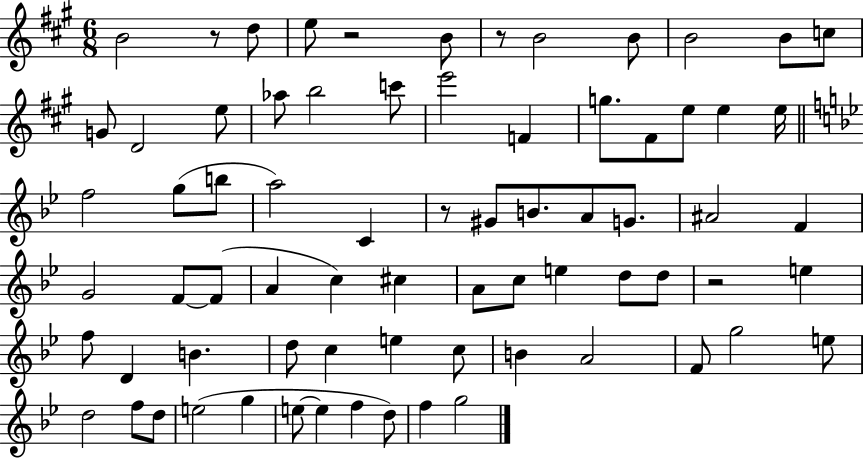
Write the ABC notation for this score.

X:1
T:
M:6/8
L:1/8
K:A
B4 z d | e z4 B | z B4 B | B4 B =c |
=G D4 e | _a b4 =c' | e'4 =F2 | =g3/2 F e e2 e/2 ||
K:Bb
f4 (g =b | a4) C2 | z ^G =B3/2 A =G3/2 | ^A4 F2 |
G4 F- (F | A2 c2) ^c2 | A c =e2 d d | z4 =e2 |
f D2 =B3 | d c2 =e2 c | =B2 A4 | F g4 =e |
d4 f d | (=e4 g2 | =e- =e2 f2 d) | f2 g4 |]